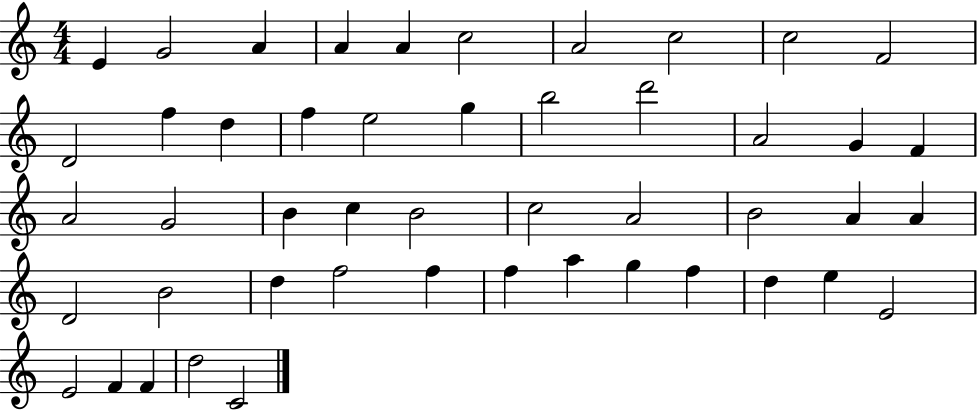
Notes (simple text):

E4/q G4/h A4/q A4/q A4/q C5/h A4/h C5/h C5/h F4/h D4/h F5/q D5/q F5/q E5/h G5/q B5/h D6/h A4/h G4/q F4/q A4/h G4/h B4/q C5/q B4/h C5/h A4/h B4/h A4/q A4/q D4/h B4/h D5/q F5/h F5/q F5/q A5/q G5/q F5/q D5/q E5/q E4/h E4/h F4/q F4/q D5/h C4/h